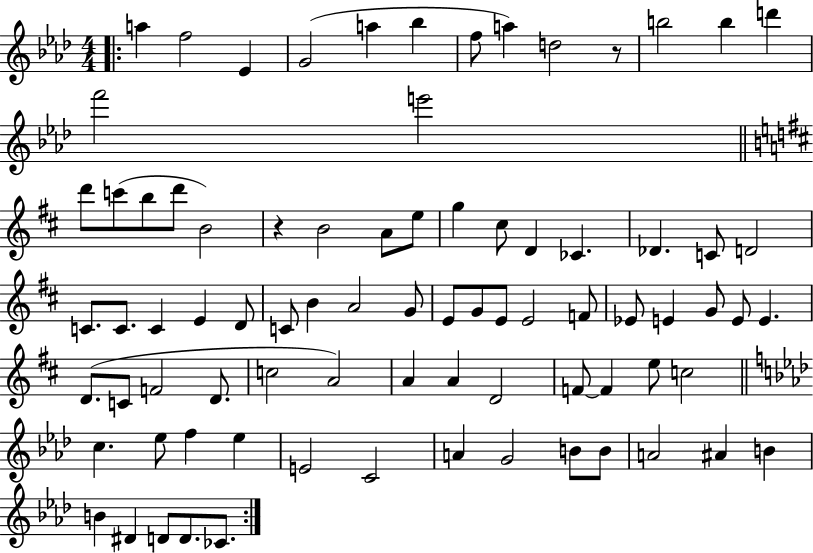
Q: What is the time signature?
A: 4/4